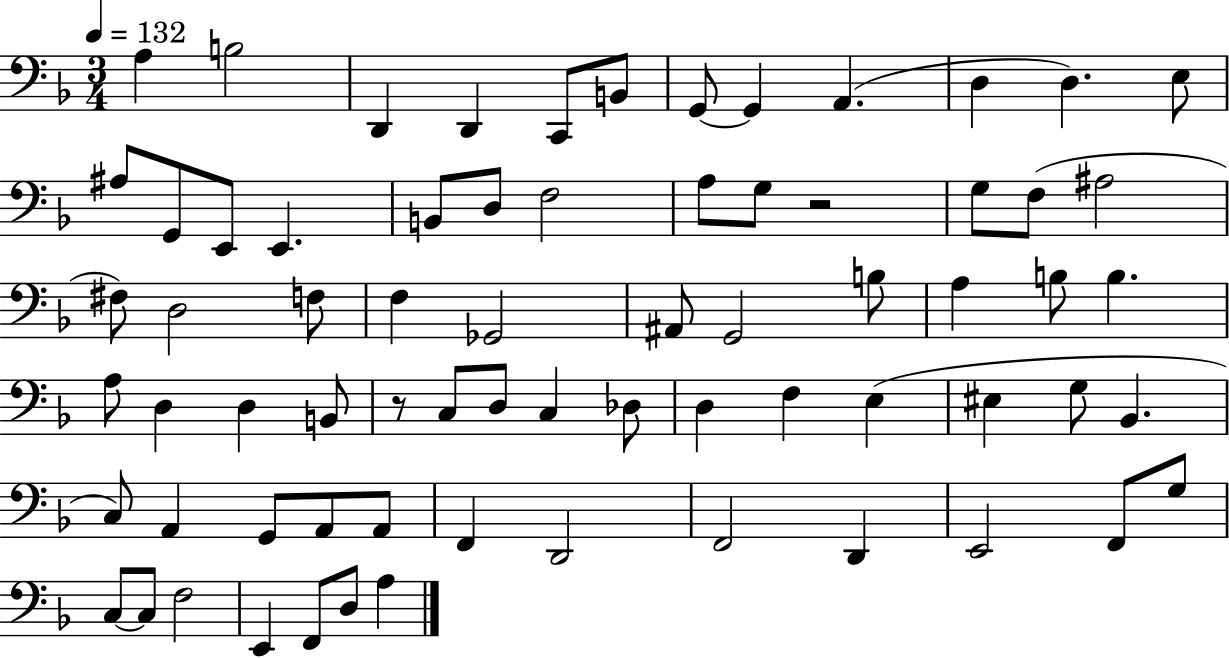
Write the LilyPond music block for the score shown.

{
  \clef bass
  \numericTimeSignature
  \time 3/4
  \key f \major
  \tempo 4 = 132
  a4 b2 | d,4 d,4 c,8 b,8 | g,8~ g,4 a,4.( | d4 d4.) e8 | \break ais8 g,8 e,8 e,4. | b,8 d8 f2 | a8 g8 r2 | g8 f8( ais2 | \break fis8) d2 f8 | f4 ges,2 | ais,8 g,2 b8 | a4 b8 b4. | \break a8 d4 d4 b,8 | r8 c8 d8 c4 des8 | d4 f4 e4( | eis4 g8 bes,4. | \break c8) a,4 g,8 a,8 a,8 | f,4 d,2 | f,2 d,4 | e,2 f,8 g8 | \break c8~ c8 f2 | e,4 f,8 d8 a4 | \bar "|."
}